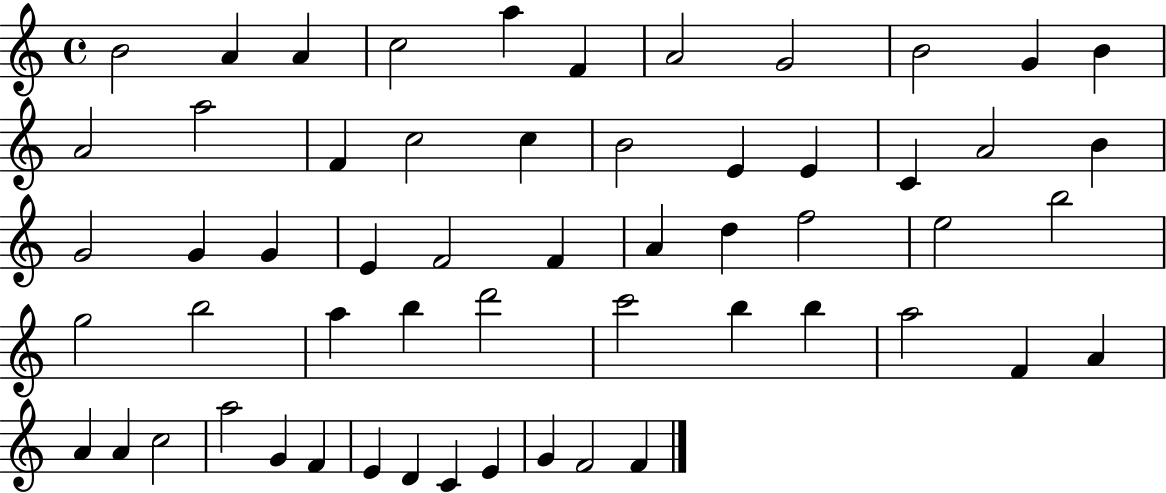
{
  \clef treble
  \time 4/4
  \defaultTimeSignature
  \key c \major
  b'2 a'4 a'4 | c''2 a''4 f'4 | a'2 g'2 | b'2 g'4 b'4 | \break a'2 a''2 | f'4 c''2 c''4 | b'2 e'4 e'4 | c'4 a'2 b'4 | \break g'2 g'4 g'4 | e'4 f'2 f'4 | a'4 d''4 f''2 | e''2 b''2 | \break g''2 b''2 | a''4 b''4 d'''2 | c'''2 b''4 b''4 | a''2 f'4 a'4 | \break a'4 a'4 c''2 | a''2 g'4 f'4 | e'4 d'4 c'4 e'4 | g'4 f'2 f'4 | \break \bar "|."
}